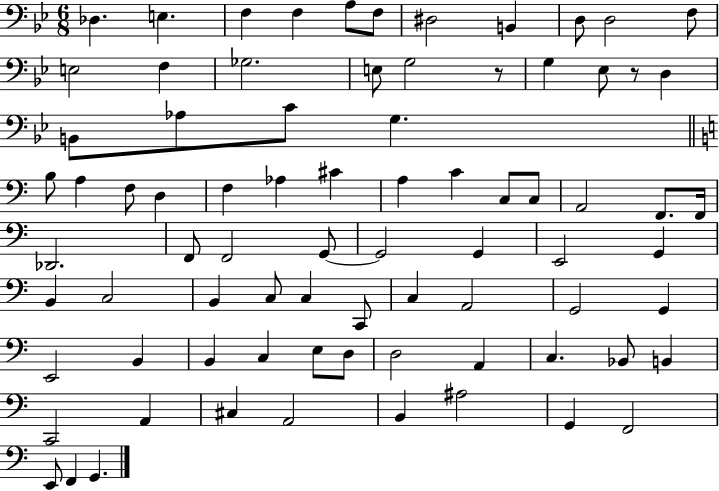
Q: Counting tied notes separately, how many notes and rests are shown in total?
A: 79